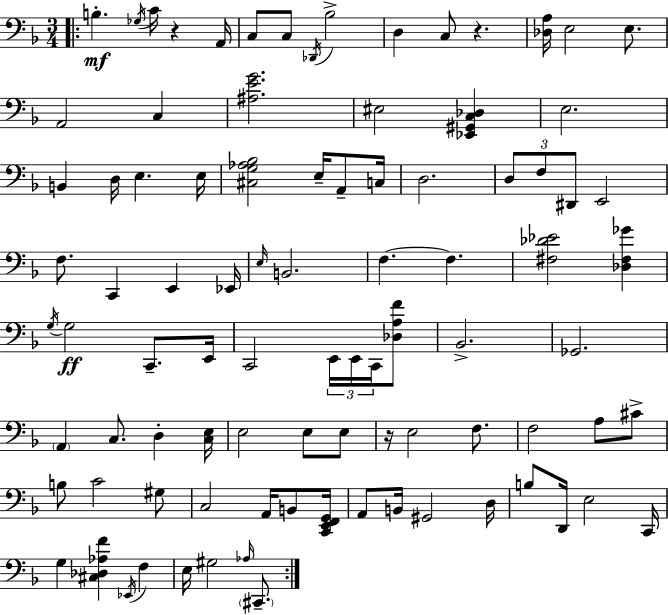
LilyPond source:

{
  \clef bass
  \numericTimeSignature
  \time 3/4
  \key d \minor
  \repeat volta 2 { \bar ".|:" b4.-.\mf \acciaccatura { ges16 } c'16 r4 a,16 | c8 c8 \acciaccatura { des,16 } bes2-> | d4 c8 r4. | <des a>16 e2 e8. | \break a,2 c4 | <ais e' g'>2. | eis2 <ees, gis, c des>4 | e2. | \break b,4 d16 e4. e16 | <cis g aes bes>2 e16-- a,8-- c16 | d2. | \tuplet 3/2 { d8 f8 dis,8 } e,2 | \break f8. c,4 e,4 ees,16 | \grace { e16 } b,2. | f4.~ f4. | <fis des' ees'>2 <des fis ges'>4 | \break \acciaccatura { g16 } g2\ff c,8.-- e,16 | c,2 \tuplet 3/2 { e,16 e,16 c,16 } <des a f'>8 | bes,2.-> | ges,2. | \break \parenthesize a,4 c8. d4-. <c e>16 | e2 e8 e8 | r16 e2 f8. | f2 a8 cis'8-> | \break b8 c'2 gis8 | c2 a,16 b,8 <c, e, f, g,>16 | a,8 b,16 gis,2 d16 | b8 d,16 e2 c,16 | \break g4 <cis des aes f'>4 \acciaccatura { ees,16 } f4 | e16 gis2 \grace { aes16 } \parenthesize cis,8.-- | }
}